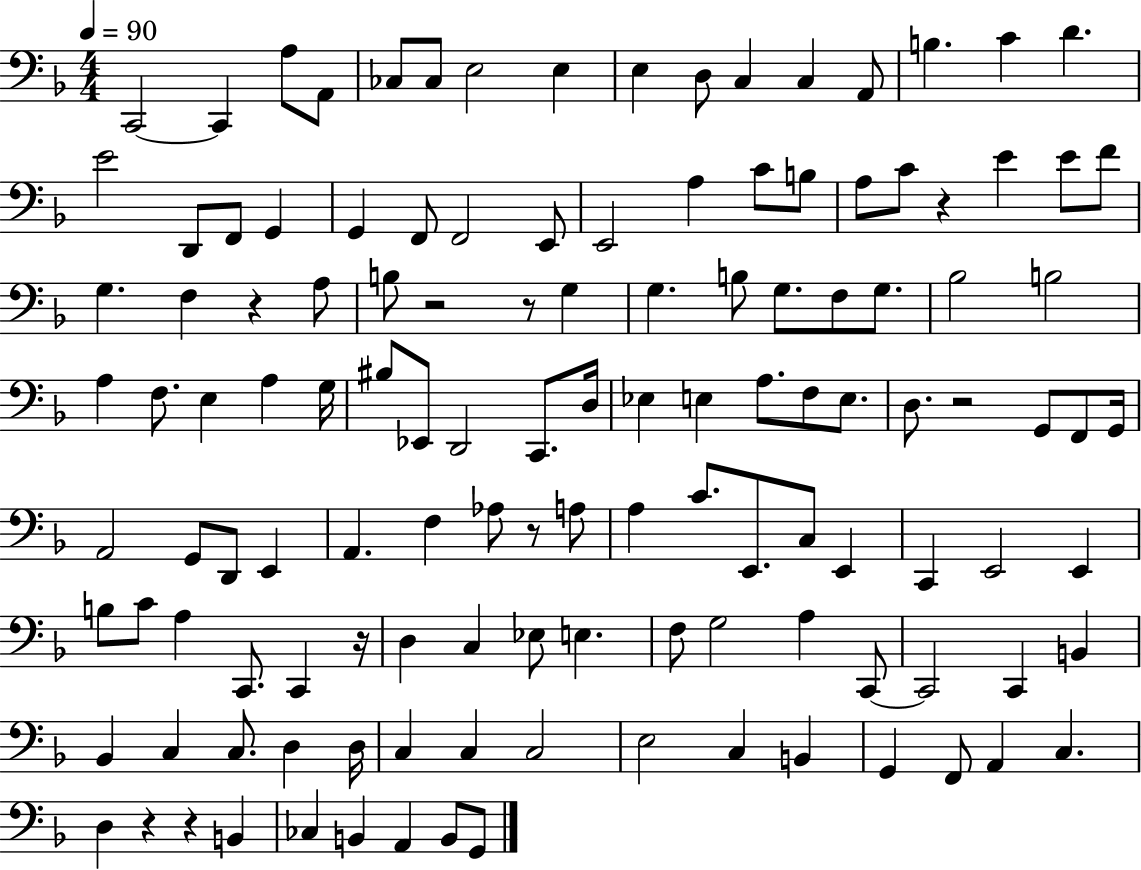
{
  \clef bass
  \numericTimeSignature
  \time 4/4
  \key f \major
  \tempo 4 = 90
  c,2~ c,4 a8 a,8 | ces8 ces8 e2 e4 | e4 d8 c4 c4 a,8 | b4. c'4 d'4. | \break e'2 d,8 f,8 g,4 | g,4 f,8 f,2 e,8 | e,2 a4 c'8 b8 | a8 c'8 r4 e'4 e'8 f'8 | \break g4. f4 r4 a8 | b8 r2 r8 g4 | g4. b8 g8. f8 g8. | bes2 b2 | \break a4 f8. e4 a4 g16 | bis8 ees,8 d,2 c,8. d16 | ees4 e4 a8. f8 e8. | d8. r2 g,8 f,8 g,16 | \break a,2 g,8 d,8 e,4 | a,4. f4 aes8 r8 a8 | a4 c'8. e,8. c8 e,4 | c,4 e,2 e,4 | \break b8 c'8 a4 c,8. c,4 r16 | d4 c4 ees8 e4. | f8 g2 a4 c,8~ | c,2 c,4 b,4 | \break bes,4 c4 c8. d4 d16 | c4 c4 c2 | e2 c4 b,4 | g,4 f,8 a,4 c4. | \break d4 r4 r4 b,4 | ces4 b,4 a,4 b,8 g,8 | \bar "|."
}